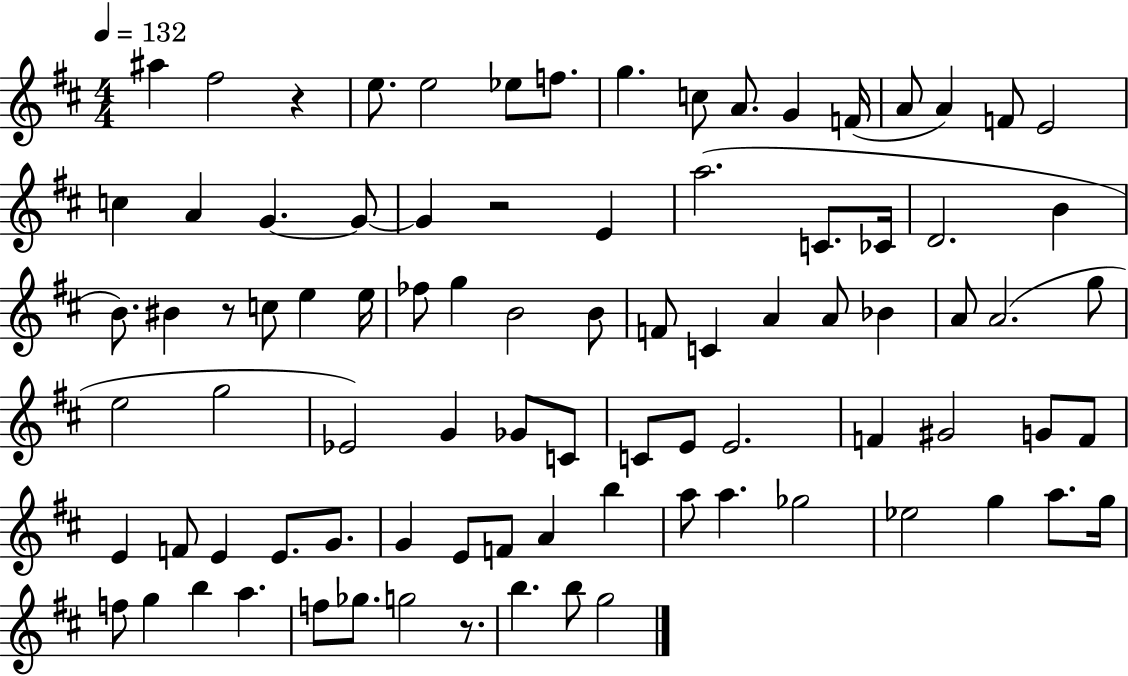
A#5/q F#5/h R/q E5/e. E5/h Eb5/e F5/e. G5/q. C5/e A4/e. G4/q F4/s A4/e A4/q F4/e E4/h C5/q A4/q G4/q. G4/e G4/q R/h E4/q A5/h. C4/e. Cb4/s D4/h. B4/q B4/e. B#4/q R/e C5/e E5/q E5/s Fb5/e G5/q B4/h B4/e F4/e C4/q A4/q A4/e Bb4/q A4/e A4/h. G5/e E5/h G5/h Eb4/h G4/q Gb4/e C4/e C4/e E4/e E4/h. F4/q G#4/h G4/e F4/e E4/q F4/e E4/q E4/e. G4/e. G4/q E4/e F4/e A4/q B5/q A5/e A5/q. Gb5/h Eb5/h G5/q A5/e. G5/s F5/e G5/q B5/q A5/q. F5/e Gb5/e. G5/h R/e. B5/q. B5/e G5/h